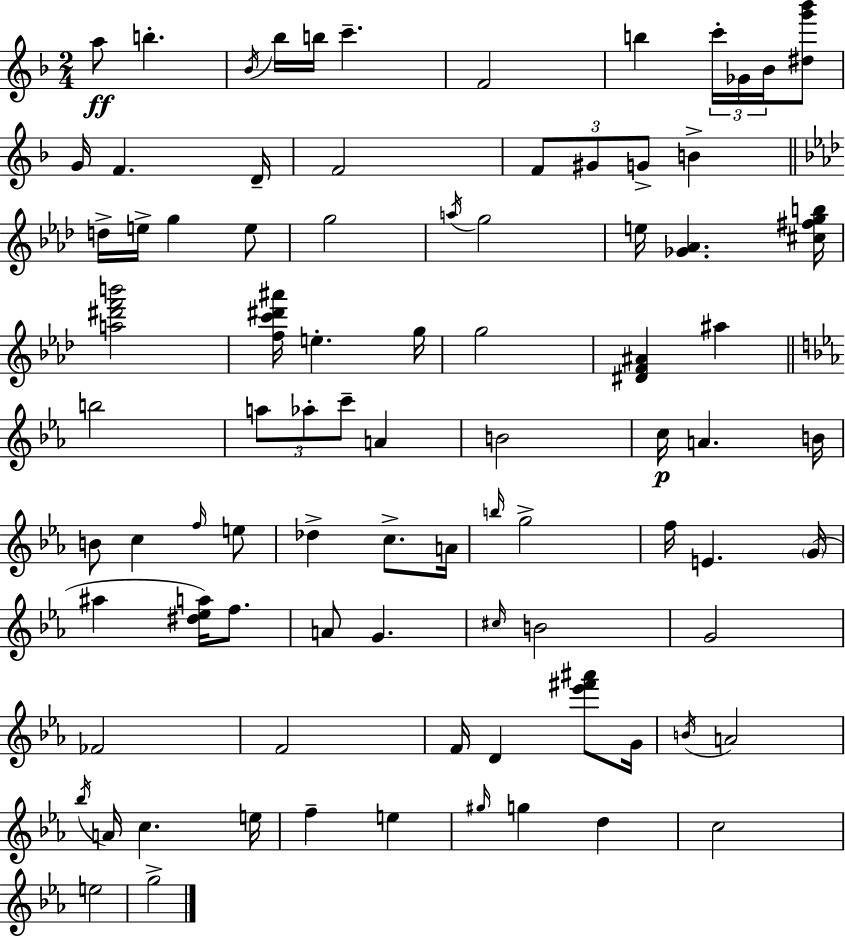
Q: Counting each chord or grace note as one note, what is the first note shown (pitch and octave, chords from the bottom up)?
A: A5